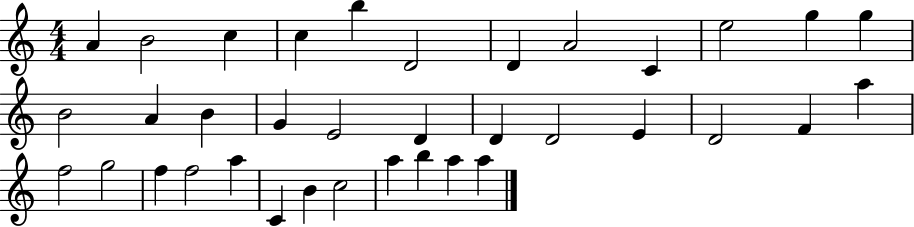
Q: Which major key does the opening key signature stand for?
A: C major